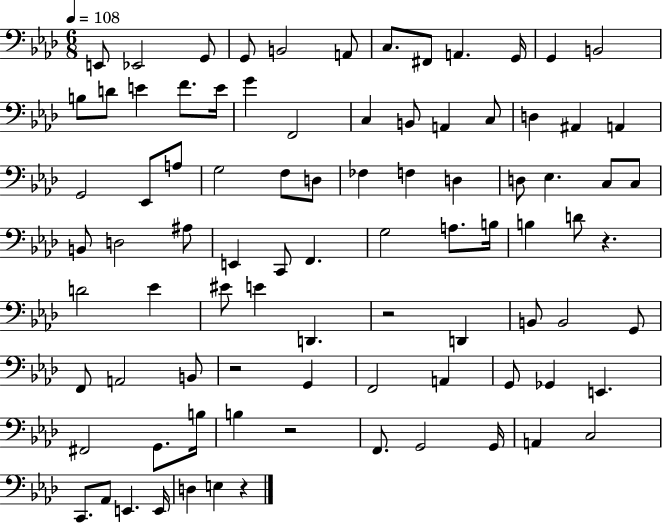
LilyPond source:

{
  \clef bass
  \numericTimeSignature
  \time 6/8
  \key aes \major
  \tempo 4 = 108
  e,8 ees,2 g,8 | g,8 b,2 a,8 | c8. fis,8 a,4. g,16 | g,4 b,2 | \break b8 d'8 e'4 f'8. e'16 | g'4 f,2 | c4 b,8 a,4 c8 | d4 ais,4 a,4 | \break g,2 ees,8 a8 | g2 f8 d8 | fes4 f4 d4 | d8 ees4. c8 c8 | \break b,8 d2 ais8 | e,4 c,8 f,4. | g2 a8. b16 | b4 d'8 r4. | \break d'2 ees'4 | eis'8 e'4 d,4. | r2 d,4 | b,8 b,2 g,8 | \break f,8 a,2 b,8 | r2 g,4 | f,2 a,4 | g,8 ges,4 e,4. | \break fis,2 g,8. b16 | b4 r2 | f,8. g,2 g,16 | a,4 c2 | \break c,8. aes,8 e,4. e,16 | d4 e4 r4 | \bar "|."
}